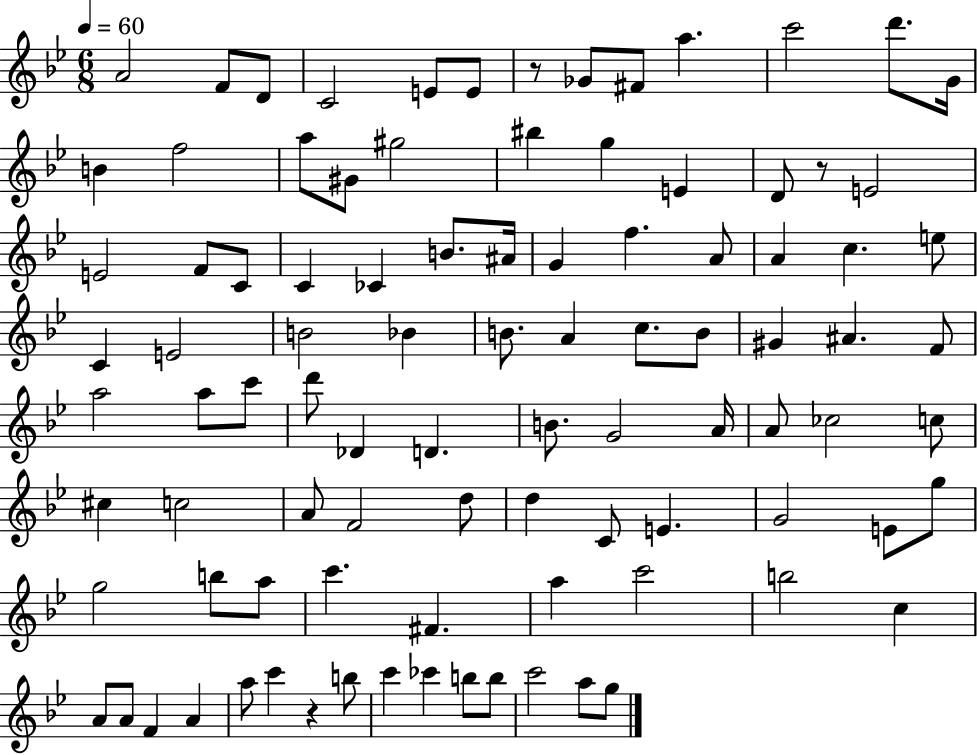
A4/h F4/e D4/e C4/h E4/e E4/e R/e Gb4/e F#4/e A5/q. C6/h D6/e. G4/s B4/q F5/h A5/e G#4/e G#5/h B#5/q G5/q E4/q D4/e R/e E4/h E4/h F4/e C4/e C4/q Cb4/q B4/e. A#4/s G4/q F5/q. A4/e A4/q C5/q. E5/e C4/q E4/h B4/h Bb4/q B4/e. A4/q C5/e. B4/e G#4/q A#4/q. F4/e A5/h A5/e C6/e D6/e Db4/q D4/q. B4/e. G4/h A4/s A4/e Cb5/h C5/e C#5/q C5/h A4/e F4/h D5/e D5/q C4/e E4/q. G4/h E4/e G5/e G5/h B5/e A5/e C6/q. F#4/q. A5/q C6/h B5/h C5/q A4/e A4/e F4/q A4/q A5/e C6/q R/q B5/e C6/q Cb6/q B5/e B5/e C6/h A5/e G5/e